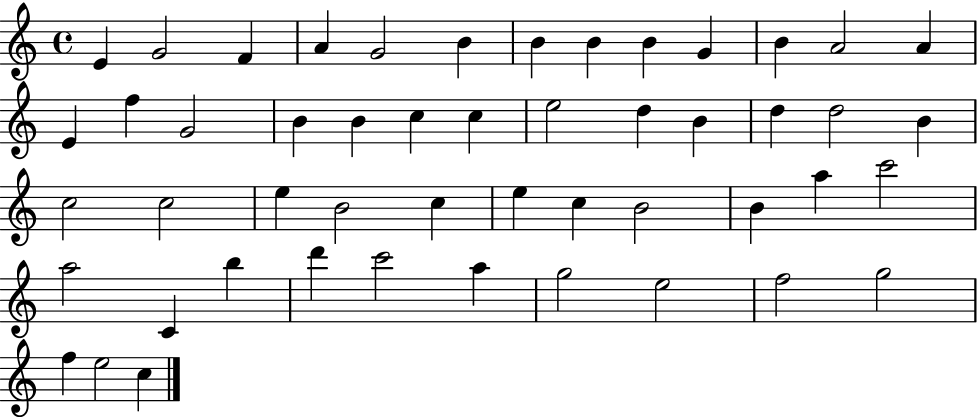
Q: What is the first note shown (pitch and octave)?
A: E4